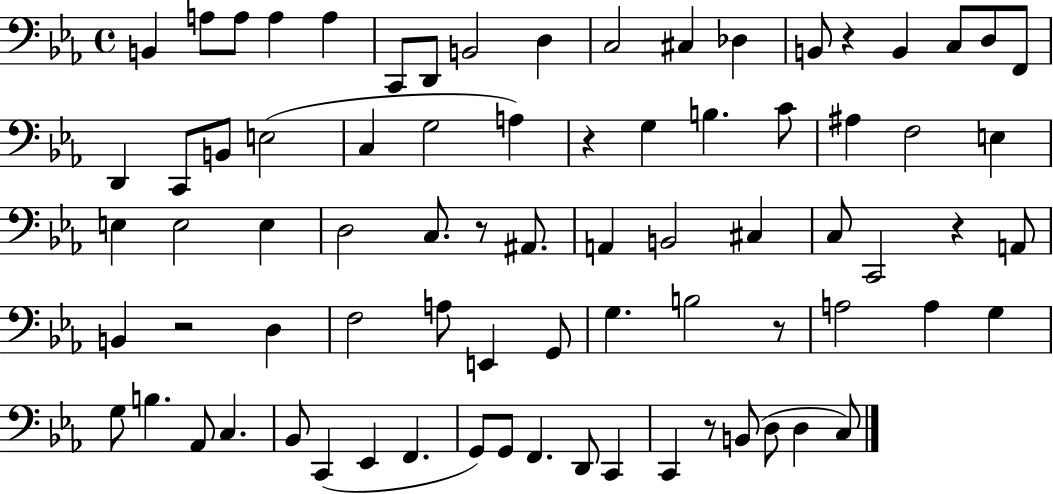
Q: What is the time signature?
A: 4/4